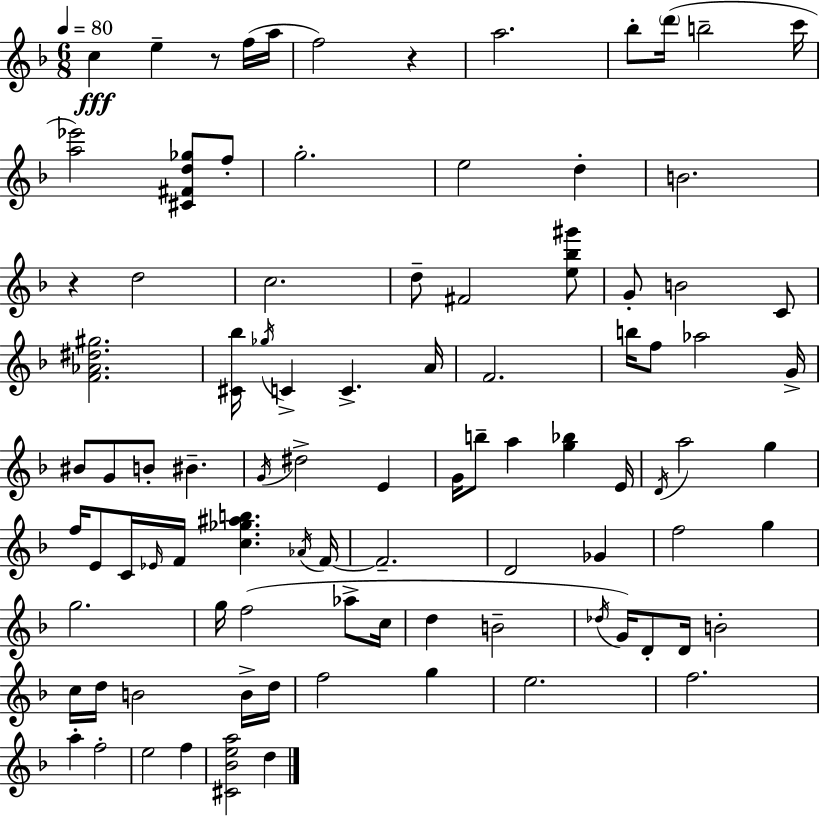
{
  \clef treble
  \numericTimeSignature
  \time 6/8
  \key f \major
  \tempo 4 = 80
  c''4\fff e''4-- r8 f''16( a''16 | f''2) r4 | a''2. | bes''8-. \parenthesize d'''16( b''2-- c'''16 | \break <a'' ees'''>2) <cis' fis' d'' ges''>8 f''8-. | g''2.-. | e''2 d''4-. | b'2. | \break r4 d''2 | c''2. | d''8-- fis'2 <e'' bes'' gis'''>8 | g'8-. b'2 c'8 | \break <f' aes' dis'' gis''>2. | <cis' bes''>16 \acciaccatura { ges''16 } c'4-> c'4.-> a'16 | f'2. | b''16 f''8 aes''2 g'16-> | \break bis'8 g'8 b'8-. bis'4.-- | \acciaccatura { g'16 } dis''2-> e'4 | g'16 b''8-- a''4 <g'' bes''>4 e'16 | \acciaccatura { d'16 } a''2 g''4 | \break f''16 e'8 c'16 \grace { ees'16 } f'16 <c'' ges'' ais'' b''>4. \acciaccatura { aes'16 } f'16~ | f'2.-- | d'2 ges'4 | f''2 g''4 | \break g''2. | g''16 f''2( aes''8-> c''16 | d''4 b'2-- | \acciaccatura { des''16 }) g'16 d'8-. d'16 b'2-. | \break c''16 d''16 b'2 b'16-> d''16 | f''2 g''4 | e''2. | f''2. | \break a''4-. f''2-. | e''2 f''4 | <cis' bes' e'' a''>2 d''4 | \bar "|."
}